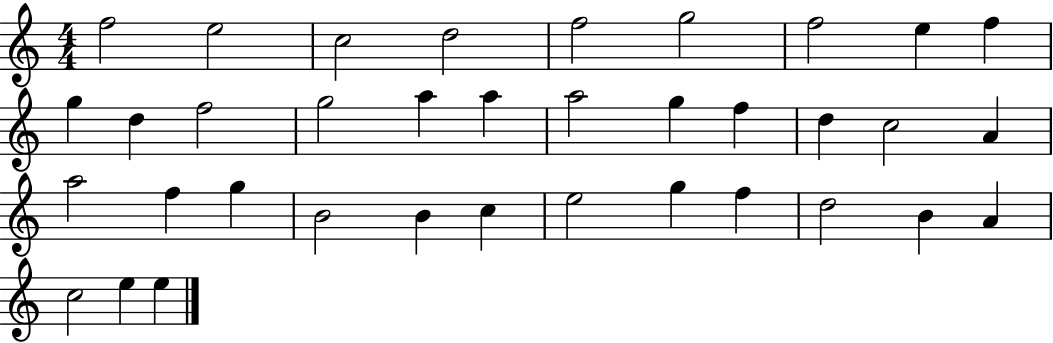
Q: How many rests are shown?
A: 0